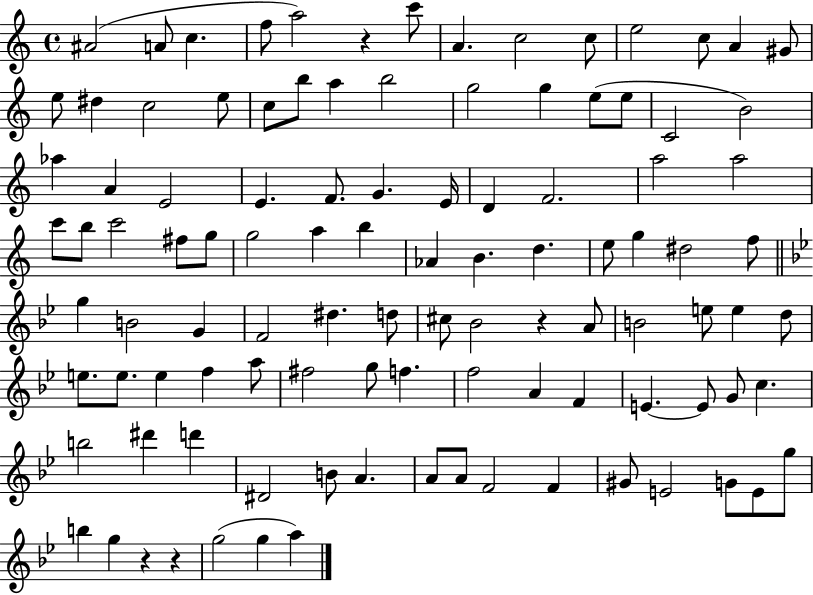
{
  \clef treble
  \time 4/4
  \defaultTimeSignature
  \key c \major
  ais'2( a'8 c''4. | f''8 a''2) r4 c'''8 | a'4. c''2 c''8 | e''2 c''8 a'4 gis'8 | \break e''8 dis''4 c''2 e''8 | c''8 b''8 a''4 b''2 | g''2 g''4 e''8( e''8 | c'2 b'2) | \break aes''4 a'4 e'2 | e'4. f'8. g'4. e'16 | d'4 f'2. | a''2 a''2 | \break c'''8 b''8 c'''2 fis''8 g''8 | g''2 a''4 b''4 | aes'4 b'4. d''4. | e''8 g''4 dis''2 f''8 | \break \bar "||" \break \key bes \major g''4 b'2 g'4 | f'2 dis''4. d''8 | cis''8 bes'2 r4 a'8 | b'2 e''8 e''4 d''8 | \break e''8. e''8. e''4 f''4 a''8 | fis''2 g''8 f''4. | f''2 a'4 f'4 | e'4.~ e'8 g'8 c''4. | \break b''2 dis'''4 d'''4 | dis'2 b'8 a'4. | a'8 a'8 f'2 f'4 | gis'8 e'2 g'8 e'8 g''8 | \break b''4 g''4 r4 r4 | g''2( g''4 a''4) | \bar "|."
}